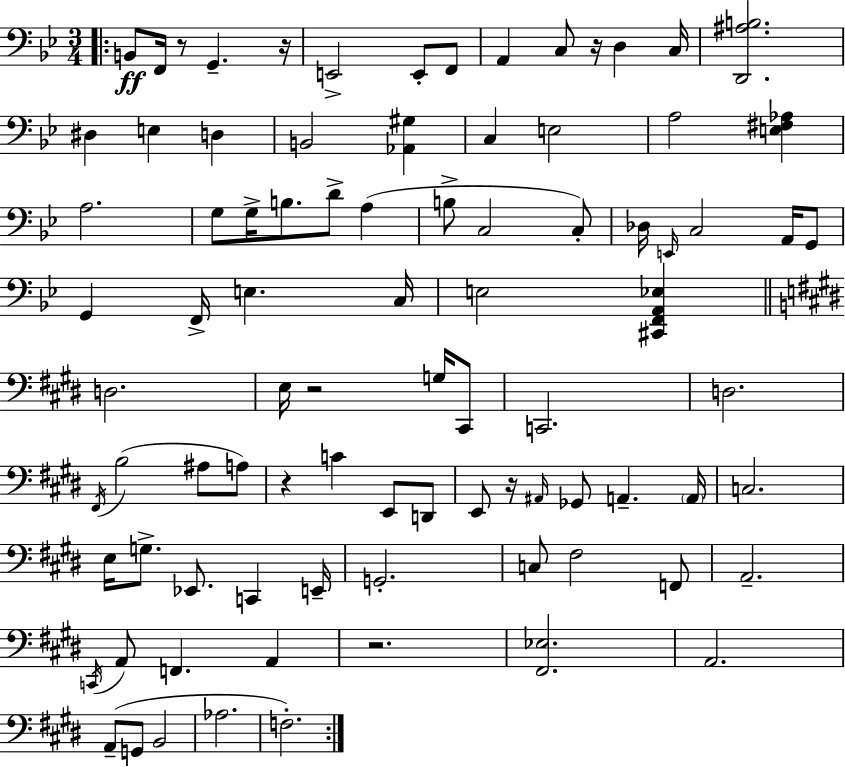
{
  \clef bass
  \numericTimeSignature
  \time 3/4
  \key g \minor
  \repeat volta 2 { \bar ".|:" b,8\ff f,16 r8 g,4.-- r16 | e,2-> e,8-. f,8 | a,4 c8 r16 d4 c16 | <d, ais b>2. | \break dis4 e4 d4 | b,2 <aes, gis>4 | c4 e2 | a2 <e fis aes>4 | \break a2. | g8 g16-> b8. d'8-> a4( | b8-> c2 c8-.) | des16 \grace { e,16 } c2 a,16 g,8 | \break g,4 f,16-> e4. c16 | e2 <cis, f, a, ees>4 | \bar "||" \break \key e \major d2. | e16 r2 g16 cis,8 | c,2. | d2. | \break \acciaccatura { fis,16 } b2( ais8 a8) | r4 c'4 e,8 d,8 | e,8 r16 \grace { ais,16 } ges,8 a,4.-- \parenthesize a,16 | c2. | \break e16 g8.-> ees,8. c,4 e,16-- | g,2.-. | c8 fis2 f,8 | a,2.-- | \break \acciaccatura { c,16 } a,8 f,4. a,4 | r2. | <fis, ees>2. | a,2. | \break a,8--( g,8 b,2 | aes2. | f2.-.) | }
}